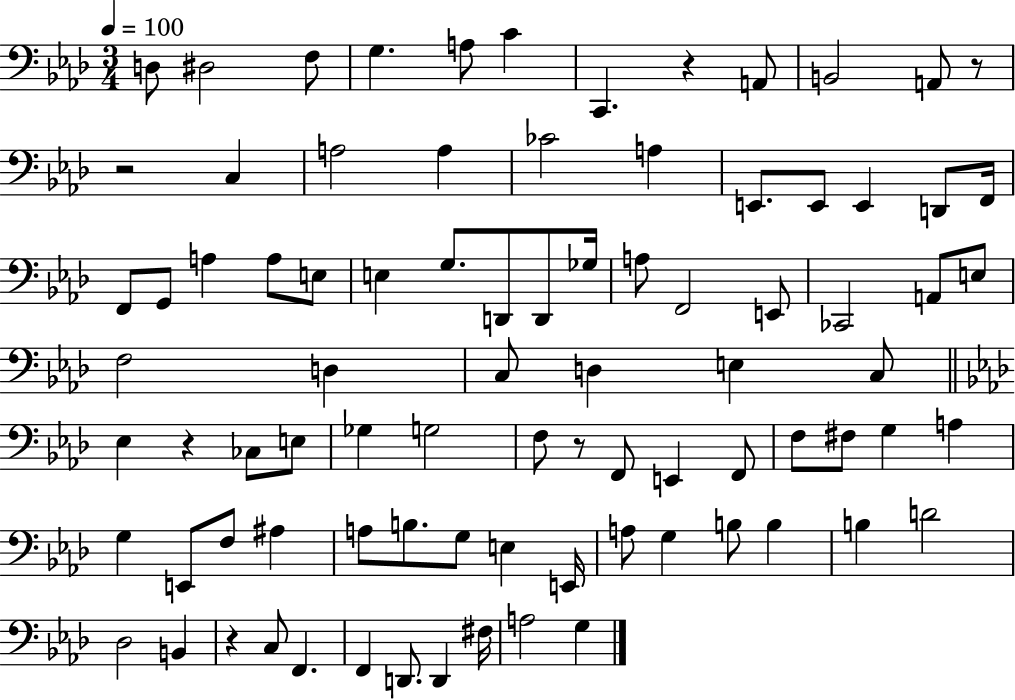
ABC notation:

X:1
T:
M:3/4
L:1/8
Q:1/4=100
K:Ab clef=bass
=D, ^D,4 F, | G,3 =A, C2 | C,,3 z2 =A,, | =B,,4 =A,, z |
z4 C,2 | =A,4 =A,2 | _C4 =A,2 | =E,,3/2 =E,, =E,,2 =D,, F,,/2 |
F,, G,, =A,2 =A, =E, | =E,2 G,3/2 =D,, =D,, _G,/2 | =A, F,,4 =E,, | _C,,4 =A,, =E, |
F,4 =D,2 | C, =D,2 =E,2 C, ||
K:Ab clef=bass
E,2 z2 _C, =E, | _G,2 =G,4 | F, z F,, =E,,2 F,, | F, ^F, G,2 =A,2 |
G,2 =E,, F, ^A,2 | =A, =B,3/2 G, =E,2 =E,,/2 | =A, G,2 =B, =B,2 | =B,2 =D4 |
D,4 =B,,2 | z2 C, F,,3 | F,,2 =D,,3/2 =D,,2 ^F,/2 | =A,4 G,2 |]